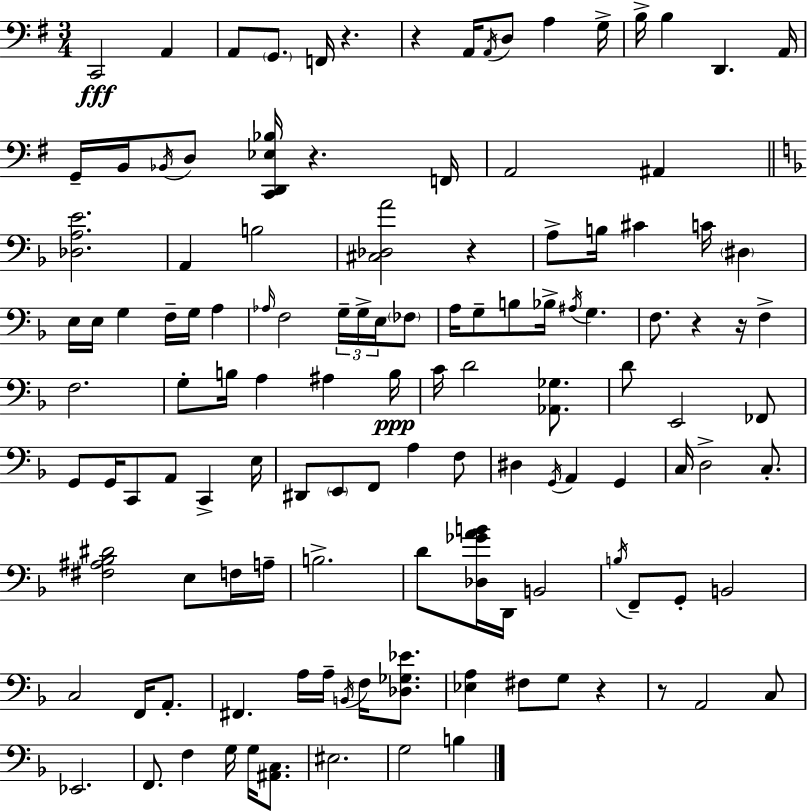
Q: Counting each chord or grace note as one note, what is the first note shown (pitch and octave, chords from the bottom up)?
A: C2